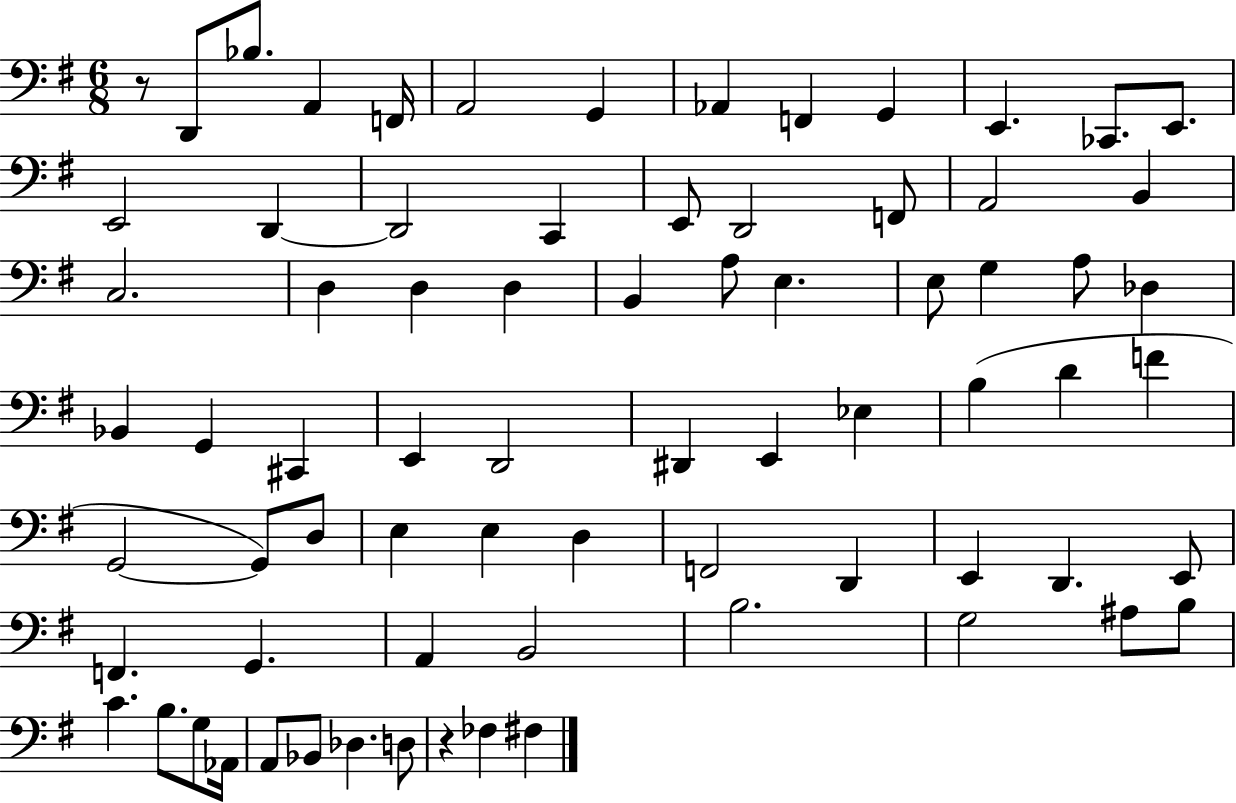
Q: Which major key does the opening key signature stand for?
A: G major